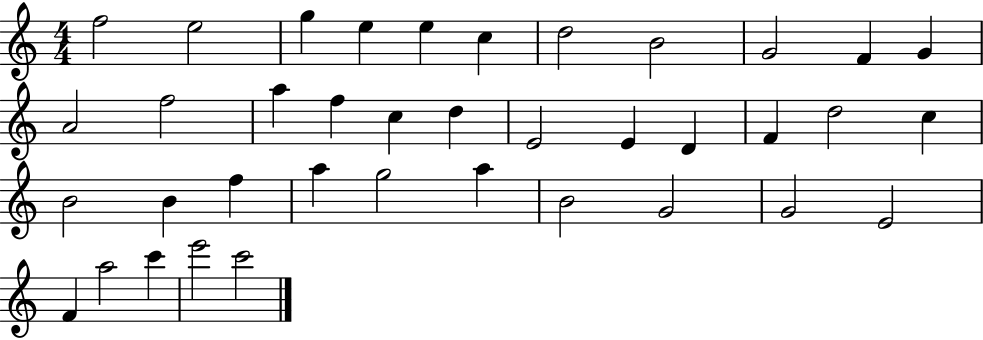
{
  \clef treble
  \numericTimeSignature
  \time 4/4
  \key c \major
  f''2 e''2 | g''4 e''4 e''4 c''4 | d''2 b'2 | g'2 f'4 g'4 | \break a'2 f''2 | a''4 f''4 c''4 d''4 | e'2 e'4 d'4 | f'4 d''2 c''4 | \break b'2 b'4 f''4 | a''4 g''2 a''4 | b'2 g'2 | g'2 e'2 | \break f'4 a''2 c'''4 | e'''2 c'''2 | \bar "|."
}